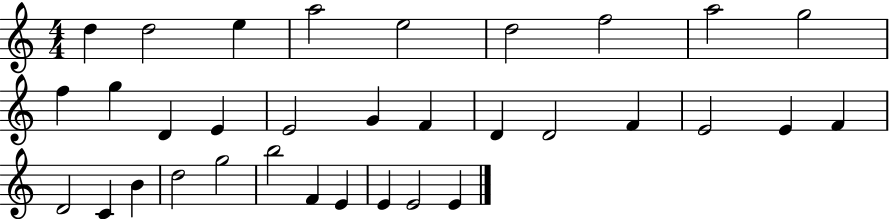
X:1
T:
M:4/4
L:1/8
K:C
d2 d4 e2 | a4 e4 | d4 f4 | a4 g4 |
f2 g2 D2 E2 | E4 G2 F2 | D2 D4 F2 | E4 E2 F2 |
D4 C2 B2 | d4 g4 | b4 F2 E2 | E2 E4 E2 |]